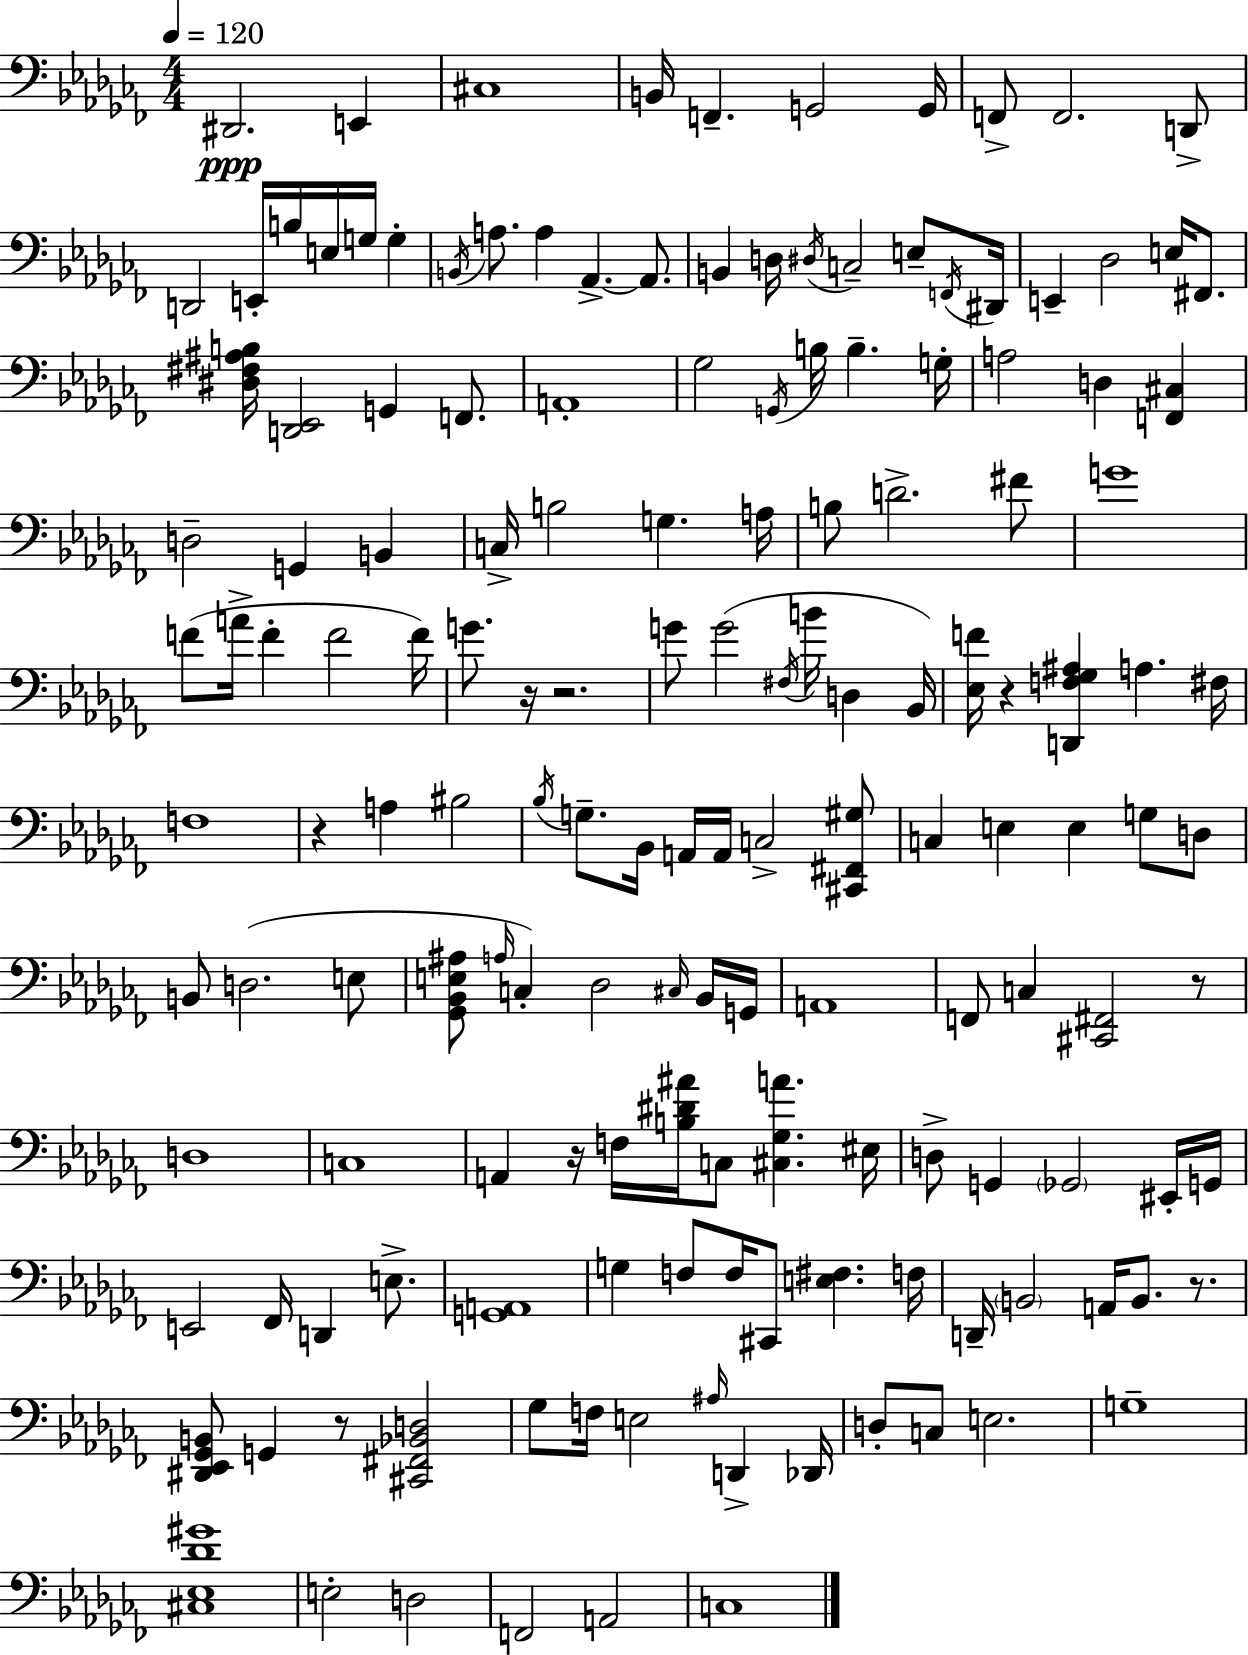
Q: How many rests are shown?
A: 8